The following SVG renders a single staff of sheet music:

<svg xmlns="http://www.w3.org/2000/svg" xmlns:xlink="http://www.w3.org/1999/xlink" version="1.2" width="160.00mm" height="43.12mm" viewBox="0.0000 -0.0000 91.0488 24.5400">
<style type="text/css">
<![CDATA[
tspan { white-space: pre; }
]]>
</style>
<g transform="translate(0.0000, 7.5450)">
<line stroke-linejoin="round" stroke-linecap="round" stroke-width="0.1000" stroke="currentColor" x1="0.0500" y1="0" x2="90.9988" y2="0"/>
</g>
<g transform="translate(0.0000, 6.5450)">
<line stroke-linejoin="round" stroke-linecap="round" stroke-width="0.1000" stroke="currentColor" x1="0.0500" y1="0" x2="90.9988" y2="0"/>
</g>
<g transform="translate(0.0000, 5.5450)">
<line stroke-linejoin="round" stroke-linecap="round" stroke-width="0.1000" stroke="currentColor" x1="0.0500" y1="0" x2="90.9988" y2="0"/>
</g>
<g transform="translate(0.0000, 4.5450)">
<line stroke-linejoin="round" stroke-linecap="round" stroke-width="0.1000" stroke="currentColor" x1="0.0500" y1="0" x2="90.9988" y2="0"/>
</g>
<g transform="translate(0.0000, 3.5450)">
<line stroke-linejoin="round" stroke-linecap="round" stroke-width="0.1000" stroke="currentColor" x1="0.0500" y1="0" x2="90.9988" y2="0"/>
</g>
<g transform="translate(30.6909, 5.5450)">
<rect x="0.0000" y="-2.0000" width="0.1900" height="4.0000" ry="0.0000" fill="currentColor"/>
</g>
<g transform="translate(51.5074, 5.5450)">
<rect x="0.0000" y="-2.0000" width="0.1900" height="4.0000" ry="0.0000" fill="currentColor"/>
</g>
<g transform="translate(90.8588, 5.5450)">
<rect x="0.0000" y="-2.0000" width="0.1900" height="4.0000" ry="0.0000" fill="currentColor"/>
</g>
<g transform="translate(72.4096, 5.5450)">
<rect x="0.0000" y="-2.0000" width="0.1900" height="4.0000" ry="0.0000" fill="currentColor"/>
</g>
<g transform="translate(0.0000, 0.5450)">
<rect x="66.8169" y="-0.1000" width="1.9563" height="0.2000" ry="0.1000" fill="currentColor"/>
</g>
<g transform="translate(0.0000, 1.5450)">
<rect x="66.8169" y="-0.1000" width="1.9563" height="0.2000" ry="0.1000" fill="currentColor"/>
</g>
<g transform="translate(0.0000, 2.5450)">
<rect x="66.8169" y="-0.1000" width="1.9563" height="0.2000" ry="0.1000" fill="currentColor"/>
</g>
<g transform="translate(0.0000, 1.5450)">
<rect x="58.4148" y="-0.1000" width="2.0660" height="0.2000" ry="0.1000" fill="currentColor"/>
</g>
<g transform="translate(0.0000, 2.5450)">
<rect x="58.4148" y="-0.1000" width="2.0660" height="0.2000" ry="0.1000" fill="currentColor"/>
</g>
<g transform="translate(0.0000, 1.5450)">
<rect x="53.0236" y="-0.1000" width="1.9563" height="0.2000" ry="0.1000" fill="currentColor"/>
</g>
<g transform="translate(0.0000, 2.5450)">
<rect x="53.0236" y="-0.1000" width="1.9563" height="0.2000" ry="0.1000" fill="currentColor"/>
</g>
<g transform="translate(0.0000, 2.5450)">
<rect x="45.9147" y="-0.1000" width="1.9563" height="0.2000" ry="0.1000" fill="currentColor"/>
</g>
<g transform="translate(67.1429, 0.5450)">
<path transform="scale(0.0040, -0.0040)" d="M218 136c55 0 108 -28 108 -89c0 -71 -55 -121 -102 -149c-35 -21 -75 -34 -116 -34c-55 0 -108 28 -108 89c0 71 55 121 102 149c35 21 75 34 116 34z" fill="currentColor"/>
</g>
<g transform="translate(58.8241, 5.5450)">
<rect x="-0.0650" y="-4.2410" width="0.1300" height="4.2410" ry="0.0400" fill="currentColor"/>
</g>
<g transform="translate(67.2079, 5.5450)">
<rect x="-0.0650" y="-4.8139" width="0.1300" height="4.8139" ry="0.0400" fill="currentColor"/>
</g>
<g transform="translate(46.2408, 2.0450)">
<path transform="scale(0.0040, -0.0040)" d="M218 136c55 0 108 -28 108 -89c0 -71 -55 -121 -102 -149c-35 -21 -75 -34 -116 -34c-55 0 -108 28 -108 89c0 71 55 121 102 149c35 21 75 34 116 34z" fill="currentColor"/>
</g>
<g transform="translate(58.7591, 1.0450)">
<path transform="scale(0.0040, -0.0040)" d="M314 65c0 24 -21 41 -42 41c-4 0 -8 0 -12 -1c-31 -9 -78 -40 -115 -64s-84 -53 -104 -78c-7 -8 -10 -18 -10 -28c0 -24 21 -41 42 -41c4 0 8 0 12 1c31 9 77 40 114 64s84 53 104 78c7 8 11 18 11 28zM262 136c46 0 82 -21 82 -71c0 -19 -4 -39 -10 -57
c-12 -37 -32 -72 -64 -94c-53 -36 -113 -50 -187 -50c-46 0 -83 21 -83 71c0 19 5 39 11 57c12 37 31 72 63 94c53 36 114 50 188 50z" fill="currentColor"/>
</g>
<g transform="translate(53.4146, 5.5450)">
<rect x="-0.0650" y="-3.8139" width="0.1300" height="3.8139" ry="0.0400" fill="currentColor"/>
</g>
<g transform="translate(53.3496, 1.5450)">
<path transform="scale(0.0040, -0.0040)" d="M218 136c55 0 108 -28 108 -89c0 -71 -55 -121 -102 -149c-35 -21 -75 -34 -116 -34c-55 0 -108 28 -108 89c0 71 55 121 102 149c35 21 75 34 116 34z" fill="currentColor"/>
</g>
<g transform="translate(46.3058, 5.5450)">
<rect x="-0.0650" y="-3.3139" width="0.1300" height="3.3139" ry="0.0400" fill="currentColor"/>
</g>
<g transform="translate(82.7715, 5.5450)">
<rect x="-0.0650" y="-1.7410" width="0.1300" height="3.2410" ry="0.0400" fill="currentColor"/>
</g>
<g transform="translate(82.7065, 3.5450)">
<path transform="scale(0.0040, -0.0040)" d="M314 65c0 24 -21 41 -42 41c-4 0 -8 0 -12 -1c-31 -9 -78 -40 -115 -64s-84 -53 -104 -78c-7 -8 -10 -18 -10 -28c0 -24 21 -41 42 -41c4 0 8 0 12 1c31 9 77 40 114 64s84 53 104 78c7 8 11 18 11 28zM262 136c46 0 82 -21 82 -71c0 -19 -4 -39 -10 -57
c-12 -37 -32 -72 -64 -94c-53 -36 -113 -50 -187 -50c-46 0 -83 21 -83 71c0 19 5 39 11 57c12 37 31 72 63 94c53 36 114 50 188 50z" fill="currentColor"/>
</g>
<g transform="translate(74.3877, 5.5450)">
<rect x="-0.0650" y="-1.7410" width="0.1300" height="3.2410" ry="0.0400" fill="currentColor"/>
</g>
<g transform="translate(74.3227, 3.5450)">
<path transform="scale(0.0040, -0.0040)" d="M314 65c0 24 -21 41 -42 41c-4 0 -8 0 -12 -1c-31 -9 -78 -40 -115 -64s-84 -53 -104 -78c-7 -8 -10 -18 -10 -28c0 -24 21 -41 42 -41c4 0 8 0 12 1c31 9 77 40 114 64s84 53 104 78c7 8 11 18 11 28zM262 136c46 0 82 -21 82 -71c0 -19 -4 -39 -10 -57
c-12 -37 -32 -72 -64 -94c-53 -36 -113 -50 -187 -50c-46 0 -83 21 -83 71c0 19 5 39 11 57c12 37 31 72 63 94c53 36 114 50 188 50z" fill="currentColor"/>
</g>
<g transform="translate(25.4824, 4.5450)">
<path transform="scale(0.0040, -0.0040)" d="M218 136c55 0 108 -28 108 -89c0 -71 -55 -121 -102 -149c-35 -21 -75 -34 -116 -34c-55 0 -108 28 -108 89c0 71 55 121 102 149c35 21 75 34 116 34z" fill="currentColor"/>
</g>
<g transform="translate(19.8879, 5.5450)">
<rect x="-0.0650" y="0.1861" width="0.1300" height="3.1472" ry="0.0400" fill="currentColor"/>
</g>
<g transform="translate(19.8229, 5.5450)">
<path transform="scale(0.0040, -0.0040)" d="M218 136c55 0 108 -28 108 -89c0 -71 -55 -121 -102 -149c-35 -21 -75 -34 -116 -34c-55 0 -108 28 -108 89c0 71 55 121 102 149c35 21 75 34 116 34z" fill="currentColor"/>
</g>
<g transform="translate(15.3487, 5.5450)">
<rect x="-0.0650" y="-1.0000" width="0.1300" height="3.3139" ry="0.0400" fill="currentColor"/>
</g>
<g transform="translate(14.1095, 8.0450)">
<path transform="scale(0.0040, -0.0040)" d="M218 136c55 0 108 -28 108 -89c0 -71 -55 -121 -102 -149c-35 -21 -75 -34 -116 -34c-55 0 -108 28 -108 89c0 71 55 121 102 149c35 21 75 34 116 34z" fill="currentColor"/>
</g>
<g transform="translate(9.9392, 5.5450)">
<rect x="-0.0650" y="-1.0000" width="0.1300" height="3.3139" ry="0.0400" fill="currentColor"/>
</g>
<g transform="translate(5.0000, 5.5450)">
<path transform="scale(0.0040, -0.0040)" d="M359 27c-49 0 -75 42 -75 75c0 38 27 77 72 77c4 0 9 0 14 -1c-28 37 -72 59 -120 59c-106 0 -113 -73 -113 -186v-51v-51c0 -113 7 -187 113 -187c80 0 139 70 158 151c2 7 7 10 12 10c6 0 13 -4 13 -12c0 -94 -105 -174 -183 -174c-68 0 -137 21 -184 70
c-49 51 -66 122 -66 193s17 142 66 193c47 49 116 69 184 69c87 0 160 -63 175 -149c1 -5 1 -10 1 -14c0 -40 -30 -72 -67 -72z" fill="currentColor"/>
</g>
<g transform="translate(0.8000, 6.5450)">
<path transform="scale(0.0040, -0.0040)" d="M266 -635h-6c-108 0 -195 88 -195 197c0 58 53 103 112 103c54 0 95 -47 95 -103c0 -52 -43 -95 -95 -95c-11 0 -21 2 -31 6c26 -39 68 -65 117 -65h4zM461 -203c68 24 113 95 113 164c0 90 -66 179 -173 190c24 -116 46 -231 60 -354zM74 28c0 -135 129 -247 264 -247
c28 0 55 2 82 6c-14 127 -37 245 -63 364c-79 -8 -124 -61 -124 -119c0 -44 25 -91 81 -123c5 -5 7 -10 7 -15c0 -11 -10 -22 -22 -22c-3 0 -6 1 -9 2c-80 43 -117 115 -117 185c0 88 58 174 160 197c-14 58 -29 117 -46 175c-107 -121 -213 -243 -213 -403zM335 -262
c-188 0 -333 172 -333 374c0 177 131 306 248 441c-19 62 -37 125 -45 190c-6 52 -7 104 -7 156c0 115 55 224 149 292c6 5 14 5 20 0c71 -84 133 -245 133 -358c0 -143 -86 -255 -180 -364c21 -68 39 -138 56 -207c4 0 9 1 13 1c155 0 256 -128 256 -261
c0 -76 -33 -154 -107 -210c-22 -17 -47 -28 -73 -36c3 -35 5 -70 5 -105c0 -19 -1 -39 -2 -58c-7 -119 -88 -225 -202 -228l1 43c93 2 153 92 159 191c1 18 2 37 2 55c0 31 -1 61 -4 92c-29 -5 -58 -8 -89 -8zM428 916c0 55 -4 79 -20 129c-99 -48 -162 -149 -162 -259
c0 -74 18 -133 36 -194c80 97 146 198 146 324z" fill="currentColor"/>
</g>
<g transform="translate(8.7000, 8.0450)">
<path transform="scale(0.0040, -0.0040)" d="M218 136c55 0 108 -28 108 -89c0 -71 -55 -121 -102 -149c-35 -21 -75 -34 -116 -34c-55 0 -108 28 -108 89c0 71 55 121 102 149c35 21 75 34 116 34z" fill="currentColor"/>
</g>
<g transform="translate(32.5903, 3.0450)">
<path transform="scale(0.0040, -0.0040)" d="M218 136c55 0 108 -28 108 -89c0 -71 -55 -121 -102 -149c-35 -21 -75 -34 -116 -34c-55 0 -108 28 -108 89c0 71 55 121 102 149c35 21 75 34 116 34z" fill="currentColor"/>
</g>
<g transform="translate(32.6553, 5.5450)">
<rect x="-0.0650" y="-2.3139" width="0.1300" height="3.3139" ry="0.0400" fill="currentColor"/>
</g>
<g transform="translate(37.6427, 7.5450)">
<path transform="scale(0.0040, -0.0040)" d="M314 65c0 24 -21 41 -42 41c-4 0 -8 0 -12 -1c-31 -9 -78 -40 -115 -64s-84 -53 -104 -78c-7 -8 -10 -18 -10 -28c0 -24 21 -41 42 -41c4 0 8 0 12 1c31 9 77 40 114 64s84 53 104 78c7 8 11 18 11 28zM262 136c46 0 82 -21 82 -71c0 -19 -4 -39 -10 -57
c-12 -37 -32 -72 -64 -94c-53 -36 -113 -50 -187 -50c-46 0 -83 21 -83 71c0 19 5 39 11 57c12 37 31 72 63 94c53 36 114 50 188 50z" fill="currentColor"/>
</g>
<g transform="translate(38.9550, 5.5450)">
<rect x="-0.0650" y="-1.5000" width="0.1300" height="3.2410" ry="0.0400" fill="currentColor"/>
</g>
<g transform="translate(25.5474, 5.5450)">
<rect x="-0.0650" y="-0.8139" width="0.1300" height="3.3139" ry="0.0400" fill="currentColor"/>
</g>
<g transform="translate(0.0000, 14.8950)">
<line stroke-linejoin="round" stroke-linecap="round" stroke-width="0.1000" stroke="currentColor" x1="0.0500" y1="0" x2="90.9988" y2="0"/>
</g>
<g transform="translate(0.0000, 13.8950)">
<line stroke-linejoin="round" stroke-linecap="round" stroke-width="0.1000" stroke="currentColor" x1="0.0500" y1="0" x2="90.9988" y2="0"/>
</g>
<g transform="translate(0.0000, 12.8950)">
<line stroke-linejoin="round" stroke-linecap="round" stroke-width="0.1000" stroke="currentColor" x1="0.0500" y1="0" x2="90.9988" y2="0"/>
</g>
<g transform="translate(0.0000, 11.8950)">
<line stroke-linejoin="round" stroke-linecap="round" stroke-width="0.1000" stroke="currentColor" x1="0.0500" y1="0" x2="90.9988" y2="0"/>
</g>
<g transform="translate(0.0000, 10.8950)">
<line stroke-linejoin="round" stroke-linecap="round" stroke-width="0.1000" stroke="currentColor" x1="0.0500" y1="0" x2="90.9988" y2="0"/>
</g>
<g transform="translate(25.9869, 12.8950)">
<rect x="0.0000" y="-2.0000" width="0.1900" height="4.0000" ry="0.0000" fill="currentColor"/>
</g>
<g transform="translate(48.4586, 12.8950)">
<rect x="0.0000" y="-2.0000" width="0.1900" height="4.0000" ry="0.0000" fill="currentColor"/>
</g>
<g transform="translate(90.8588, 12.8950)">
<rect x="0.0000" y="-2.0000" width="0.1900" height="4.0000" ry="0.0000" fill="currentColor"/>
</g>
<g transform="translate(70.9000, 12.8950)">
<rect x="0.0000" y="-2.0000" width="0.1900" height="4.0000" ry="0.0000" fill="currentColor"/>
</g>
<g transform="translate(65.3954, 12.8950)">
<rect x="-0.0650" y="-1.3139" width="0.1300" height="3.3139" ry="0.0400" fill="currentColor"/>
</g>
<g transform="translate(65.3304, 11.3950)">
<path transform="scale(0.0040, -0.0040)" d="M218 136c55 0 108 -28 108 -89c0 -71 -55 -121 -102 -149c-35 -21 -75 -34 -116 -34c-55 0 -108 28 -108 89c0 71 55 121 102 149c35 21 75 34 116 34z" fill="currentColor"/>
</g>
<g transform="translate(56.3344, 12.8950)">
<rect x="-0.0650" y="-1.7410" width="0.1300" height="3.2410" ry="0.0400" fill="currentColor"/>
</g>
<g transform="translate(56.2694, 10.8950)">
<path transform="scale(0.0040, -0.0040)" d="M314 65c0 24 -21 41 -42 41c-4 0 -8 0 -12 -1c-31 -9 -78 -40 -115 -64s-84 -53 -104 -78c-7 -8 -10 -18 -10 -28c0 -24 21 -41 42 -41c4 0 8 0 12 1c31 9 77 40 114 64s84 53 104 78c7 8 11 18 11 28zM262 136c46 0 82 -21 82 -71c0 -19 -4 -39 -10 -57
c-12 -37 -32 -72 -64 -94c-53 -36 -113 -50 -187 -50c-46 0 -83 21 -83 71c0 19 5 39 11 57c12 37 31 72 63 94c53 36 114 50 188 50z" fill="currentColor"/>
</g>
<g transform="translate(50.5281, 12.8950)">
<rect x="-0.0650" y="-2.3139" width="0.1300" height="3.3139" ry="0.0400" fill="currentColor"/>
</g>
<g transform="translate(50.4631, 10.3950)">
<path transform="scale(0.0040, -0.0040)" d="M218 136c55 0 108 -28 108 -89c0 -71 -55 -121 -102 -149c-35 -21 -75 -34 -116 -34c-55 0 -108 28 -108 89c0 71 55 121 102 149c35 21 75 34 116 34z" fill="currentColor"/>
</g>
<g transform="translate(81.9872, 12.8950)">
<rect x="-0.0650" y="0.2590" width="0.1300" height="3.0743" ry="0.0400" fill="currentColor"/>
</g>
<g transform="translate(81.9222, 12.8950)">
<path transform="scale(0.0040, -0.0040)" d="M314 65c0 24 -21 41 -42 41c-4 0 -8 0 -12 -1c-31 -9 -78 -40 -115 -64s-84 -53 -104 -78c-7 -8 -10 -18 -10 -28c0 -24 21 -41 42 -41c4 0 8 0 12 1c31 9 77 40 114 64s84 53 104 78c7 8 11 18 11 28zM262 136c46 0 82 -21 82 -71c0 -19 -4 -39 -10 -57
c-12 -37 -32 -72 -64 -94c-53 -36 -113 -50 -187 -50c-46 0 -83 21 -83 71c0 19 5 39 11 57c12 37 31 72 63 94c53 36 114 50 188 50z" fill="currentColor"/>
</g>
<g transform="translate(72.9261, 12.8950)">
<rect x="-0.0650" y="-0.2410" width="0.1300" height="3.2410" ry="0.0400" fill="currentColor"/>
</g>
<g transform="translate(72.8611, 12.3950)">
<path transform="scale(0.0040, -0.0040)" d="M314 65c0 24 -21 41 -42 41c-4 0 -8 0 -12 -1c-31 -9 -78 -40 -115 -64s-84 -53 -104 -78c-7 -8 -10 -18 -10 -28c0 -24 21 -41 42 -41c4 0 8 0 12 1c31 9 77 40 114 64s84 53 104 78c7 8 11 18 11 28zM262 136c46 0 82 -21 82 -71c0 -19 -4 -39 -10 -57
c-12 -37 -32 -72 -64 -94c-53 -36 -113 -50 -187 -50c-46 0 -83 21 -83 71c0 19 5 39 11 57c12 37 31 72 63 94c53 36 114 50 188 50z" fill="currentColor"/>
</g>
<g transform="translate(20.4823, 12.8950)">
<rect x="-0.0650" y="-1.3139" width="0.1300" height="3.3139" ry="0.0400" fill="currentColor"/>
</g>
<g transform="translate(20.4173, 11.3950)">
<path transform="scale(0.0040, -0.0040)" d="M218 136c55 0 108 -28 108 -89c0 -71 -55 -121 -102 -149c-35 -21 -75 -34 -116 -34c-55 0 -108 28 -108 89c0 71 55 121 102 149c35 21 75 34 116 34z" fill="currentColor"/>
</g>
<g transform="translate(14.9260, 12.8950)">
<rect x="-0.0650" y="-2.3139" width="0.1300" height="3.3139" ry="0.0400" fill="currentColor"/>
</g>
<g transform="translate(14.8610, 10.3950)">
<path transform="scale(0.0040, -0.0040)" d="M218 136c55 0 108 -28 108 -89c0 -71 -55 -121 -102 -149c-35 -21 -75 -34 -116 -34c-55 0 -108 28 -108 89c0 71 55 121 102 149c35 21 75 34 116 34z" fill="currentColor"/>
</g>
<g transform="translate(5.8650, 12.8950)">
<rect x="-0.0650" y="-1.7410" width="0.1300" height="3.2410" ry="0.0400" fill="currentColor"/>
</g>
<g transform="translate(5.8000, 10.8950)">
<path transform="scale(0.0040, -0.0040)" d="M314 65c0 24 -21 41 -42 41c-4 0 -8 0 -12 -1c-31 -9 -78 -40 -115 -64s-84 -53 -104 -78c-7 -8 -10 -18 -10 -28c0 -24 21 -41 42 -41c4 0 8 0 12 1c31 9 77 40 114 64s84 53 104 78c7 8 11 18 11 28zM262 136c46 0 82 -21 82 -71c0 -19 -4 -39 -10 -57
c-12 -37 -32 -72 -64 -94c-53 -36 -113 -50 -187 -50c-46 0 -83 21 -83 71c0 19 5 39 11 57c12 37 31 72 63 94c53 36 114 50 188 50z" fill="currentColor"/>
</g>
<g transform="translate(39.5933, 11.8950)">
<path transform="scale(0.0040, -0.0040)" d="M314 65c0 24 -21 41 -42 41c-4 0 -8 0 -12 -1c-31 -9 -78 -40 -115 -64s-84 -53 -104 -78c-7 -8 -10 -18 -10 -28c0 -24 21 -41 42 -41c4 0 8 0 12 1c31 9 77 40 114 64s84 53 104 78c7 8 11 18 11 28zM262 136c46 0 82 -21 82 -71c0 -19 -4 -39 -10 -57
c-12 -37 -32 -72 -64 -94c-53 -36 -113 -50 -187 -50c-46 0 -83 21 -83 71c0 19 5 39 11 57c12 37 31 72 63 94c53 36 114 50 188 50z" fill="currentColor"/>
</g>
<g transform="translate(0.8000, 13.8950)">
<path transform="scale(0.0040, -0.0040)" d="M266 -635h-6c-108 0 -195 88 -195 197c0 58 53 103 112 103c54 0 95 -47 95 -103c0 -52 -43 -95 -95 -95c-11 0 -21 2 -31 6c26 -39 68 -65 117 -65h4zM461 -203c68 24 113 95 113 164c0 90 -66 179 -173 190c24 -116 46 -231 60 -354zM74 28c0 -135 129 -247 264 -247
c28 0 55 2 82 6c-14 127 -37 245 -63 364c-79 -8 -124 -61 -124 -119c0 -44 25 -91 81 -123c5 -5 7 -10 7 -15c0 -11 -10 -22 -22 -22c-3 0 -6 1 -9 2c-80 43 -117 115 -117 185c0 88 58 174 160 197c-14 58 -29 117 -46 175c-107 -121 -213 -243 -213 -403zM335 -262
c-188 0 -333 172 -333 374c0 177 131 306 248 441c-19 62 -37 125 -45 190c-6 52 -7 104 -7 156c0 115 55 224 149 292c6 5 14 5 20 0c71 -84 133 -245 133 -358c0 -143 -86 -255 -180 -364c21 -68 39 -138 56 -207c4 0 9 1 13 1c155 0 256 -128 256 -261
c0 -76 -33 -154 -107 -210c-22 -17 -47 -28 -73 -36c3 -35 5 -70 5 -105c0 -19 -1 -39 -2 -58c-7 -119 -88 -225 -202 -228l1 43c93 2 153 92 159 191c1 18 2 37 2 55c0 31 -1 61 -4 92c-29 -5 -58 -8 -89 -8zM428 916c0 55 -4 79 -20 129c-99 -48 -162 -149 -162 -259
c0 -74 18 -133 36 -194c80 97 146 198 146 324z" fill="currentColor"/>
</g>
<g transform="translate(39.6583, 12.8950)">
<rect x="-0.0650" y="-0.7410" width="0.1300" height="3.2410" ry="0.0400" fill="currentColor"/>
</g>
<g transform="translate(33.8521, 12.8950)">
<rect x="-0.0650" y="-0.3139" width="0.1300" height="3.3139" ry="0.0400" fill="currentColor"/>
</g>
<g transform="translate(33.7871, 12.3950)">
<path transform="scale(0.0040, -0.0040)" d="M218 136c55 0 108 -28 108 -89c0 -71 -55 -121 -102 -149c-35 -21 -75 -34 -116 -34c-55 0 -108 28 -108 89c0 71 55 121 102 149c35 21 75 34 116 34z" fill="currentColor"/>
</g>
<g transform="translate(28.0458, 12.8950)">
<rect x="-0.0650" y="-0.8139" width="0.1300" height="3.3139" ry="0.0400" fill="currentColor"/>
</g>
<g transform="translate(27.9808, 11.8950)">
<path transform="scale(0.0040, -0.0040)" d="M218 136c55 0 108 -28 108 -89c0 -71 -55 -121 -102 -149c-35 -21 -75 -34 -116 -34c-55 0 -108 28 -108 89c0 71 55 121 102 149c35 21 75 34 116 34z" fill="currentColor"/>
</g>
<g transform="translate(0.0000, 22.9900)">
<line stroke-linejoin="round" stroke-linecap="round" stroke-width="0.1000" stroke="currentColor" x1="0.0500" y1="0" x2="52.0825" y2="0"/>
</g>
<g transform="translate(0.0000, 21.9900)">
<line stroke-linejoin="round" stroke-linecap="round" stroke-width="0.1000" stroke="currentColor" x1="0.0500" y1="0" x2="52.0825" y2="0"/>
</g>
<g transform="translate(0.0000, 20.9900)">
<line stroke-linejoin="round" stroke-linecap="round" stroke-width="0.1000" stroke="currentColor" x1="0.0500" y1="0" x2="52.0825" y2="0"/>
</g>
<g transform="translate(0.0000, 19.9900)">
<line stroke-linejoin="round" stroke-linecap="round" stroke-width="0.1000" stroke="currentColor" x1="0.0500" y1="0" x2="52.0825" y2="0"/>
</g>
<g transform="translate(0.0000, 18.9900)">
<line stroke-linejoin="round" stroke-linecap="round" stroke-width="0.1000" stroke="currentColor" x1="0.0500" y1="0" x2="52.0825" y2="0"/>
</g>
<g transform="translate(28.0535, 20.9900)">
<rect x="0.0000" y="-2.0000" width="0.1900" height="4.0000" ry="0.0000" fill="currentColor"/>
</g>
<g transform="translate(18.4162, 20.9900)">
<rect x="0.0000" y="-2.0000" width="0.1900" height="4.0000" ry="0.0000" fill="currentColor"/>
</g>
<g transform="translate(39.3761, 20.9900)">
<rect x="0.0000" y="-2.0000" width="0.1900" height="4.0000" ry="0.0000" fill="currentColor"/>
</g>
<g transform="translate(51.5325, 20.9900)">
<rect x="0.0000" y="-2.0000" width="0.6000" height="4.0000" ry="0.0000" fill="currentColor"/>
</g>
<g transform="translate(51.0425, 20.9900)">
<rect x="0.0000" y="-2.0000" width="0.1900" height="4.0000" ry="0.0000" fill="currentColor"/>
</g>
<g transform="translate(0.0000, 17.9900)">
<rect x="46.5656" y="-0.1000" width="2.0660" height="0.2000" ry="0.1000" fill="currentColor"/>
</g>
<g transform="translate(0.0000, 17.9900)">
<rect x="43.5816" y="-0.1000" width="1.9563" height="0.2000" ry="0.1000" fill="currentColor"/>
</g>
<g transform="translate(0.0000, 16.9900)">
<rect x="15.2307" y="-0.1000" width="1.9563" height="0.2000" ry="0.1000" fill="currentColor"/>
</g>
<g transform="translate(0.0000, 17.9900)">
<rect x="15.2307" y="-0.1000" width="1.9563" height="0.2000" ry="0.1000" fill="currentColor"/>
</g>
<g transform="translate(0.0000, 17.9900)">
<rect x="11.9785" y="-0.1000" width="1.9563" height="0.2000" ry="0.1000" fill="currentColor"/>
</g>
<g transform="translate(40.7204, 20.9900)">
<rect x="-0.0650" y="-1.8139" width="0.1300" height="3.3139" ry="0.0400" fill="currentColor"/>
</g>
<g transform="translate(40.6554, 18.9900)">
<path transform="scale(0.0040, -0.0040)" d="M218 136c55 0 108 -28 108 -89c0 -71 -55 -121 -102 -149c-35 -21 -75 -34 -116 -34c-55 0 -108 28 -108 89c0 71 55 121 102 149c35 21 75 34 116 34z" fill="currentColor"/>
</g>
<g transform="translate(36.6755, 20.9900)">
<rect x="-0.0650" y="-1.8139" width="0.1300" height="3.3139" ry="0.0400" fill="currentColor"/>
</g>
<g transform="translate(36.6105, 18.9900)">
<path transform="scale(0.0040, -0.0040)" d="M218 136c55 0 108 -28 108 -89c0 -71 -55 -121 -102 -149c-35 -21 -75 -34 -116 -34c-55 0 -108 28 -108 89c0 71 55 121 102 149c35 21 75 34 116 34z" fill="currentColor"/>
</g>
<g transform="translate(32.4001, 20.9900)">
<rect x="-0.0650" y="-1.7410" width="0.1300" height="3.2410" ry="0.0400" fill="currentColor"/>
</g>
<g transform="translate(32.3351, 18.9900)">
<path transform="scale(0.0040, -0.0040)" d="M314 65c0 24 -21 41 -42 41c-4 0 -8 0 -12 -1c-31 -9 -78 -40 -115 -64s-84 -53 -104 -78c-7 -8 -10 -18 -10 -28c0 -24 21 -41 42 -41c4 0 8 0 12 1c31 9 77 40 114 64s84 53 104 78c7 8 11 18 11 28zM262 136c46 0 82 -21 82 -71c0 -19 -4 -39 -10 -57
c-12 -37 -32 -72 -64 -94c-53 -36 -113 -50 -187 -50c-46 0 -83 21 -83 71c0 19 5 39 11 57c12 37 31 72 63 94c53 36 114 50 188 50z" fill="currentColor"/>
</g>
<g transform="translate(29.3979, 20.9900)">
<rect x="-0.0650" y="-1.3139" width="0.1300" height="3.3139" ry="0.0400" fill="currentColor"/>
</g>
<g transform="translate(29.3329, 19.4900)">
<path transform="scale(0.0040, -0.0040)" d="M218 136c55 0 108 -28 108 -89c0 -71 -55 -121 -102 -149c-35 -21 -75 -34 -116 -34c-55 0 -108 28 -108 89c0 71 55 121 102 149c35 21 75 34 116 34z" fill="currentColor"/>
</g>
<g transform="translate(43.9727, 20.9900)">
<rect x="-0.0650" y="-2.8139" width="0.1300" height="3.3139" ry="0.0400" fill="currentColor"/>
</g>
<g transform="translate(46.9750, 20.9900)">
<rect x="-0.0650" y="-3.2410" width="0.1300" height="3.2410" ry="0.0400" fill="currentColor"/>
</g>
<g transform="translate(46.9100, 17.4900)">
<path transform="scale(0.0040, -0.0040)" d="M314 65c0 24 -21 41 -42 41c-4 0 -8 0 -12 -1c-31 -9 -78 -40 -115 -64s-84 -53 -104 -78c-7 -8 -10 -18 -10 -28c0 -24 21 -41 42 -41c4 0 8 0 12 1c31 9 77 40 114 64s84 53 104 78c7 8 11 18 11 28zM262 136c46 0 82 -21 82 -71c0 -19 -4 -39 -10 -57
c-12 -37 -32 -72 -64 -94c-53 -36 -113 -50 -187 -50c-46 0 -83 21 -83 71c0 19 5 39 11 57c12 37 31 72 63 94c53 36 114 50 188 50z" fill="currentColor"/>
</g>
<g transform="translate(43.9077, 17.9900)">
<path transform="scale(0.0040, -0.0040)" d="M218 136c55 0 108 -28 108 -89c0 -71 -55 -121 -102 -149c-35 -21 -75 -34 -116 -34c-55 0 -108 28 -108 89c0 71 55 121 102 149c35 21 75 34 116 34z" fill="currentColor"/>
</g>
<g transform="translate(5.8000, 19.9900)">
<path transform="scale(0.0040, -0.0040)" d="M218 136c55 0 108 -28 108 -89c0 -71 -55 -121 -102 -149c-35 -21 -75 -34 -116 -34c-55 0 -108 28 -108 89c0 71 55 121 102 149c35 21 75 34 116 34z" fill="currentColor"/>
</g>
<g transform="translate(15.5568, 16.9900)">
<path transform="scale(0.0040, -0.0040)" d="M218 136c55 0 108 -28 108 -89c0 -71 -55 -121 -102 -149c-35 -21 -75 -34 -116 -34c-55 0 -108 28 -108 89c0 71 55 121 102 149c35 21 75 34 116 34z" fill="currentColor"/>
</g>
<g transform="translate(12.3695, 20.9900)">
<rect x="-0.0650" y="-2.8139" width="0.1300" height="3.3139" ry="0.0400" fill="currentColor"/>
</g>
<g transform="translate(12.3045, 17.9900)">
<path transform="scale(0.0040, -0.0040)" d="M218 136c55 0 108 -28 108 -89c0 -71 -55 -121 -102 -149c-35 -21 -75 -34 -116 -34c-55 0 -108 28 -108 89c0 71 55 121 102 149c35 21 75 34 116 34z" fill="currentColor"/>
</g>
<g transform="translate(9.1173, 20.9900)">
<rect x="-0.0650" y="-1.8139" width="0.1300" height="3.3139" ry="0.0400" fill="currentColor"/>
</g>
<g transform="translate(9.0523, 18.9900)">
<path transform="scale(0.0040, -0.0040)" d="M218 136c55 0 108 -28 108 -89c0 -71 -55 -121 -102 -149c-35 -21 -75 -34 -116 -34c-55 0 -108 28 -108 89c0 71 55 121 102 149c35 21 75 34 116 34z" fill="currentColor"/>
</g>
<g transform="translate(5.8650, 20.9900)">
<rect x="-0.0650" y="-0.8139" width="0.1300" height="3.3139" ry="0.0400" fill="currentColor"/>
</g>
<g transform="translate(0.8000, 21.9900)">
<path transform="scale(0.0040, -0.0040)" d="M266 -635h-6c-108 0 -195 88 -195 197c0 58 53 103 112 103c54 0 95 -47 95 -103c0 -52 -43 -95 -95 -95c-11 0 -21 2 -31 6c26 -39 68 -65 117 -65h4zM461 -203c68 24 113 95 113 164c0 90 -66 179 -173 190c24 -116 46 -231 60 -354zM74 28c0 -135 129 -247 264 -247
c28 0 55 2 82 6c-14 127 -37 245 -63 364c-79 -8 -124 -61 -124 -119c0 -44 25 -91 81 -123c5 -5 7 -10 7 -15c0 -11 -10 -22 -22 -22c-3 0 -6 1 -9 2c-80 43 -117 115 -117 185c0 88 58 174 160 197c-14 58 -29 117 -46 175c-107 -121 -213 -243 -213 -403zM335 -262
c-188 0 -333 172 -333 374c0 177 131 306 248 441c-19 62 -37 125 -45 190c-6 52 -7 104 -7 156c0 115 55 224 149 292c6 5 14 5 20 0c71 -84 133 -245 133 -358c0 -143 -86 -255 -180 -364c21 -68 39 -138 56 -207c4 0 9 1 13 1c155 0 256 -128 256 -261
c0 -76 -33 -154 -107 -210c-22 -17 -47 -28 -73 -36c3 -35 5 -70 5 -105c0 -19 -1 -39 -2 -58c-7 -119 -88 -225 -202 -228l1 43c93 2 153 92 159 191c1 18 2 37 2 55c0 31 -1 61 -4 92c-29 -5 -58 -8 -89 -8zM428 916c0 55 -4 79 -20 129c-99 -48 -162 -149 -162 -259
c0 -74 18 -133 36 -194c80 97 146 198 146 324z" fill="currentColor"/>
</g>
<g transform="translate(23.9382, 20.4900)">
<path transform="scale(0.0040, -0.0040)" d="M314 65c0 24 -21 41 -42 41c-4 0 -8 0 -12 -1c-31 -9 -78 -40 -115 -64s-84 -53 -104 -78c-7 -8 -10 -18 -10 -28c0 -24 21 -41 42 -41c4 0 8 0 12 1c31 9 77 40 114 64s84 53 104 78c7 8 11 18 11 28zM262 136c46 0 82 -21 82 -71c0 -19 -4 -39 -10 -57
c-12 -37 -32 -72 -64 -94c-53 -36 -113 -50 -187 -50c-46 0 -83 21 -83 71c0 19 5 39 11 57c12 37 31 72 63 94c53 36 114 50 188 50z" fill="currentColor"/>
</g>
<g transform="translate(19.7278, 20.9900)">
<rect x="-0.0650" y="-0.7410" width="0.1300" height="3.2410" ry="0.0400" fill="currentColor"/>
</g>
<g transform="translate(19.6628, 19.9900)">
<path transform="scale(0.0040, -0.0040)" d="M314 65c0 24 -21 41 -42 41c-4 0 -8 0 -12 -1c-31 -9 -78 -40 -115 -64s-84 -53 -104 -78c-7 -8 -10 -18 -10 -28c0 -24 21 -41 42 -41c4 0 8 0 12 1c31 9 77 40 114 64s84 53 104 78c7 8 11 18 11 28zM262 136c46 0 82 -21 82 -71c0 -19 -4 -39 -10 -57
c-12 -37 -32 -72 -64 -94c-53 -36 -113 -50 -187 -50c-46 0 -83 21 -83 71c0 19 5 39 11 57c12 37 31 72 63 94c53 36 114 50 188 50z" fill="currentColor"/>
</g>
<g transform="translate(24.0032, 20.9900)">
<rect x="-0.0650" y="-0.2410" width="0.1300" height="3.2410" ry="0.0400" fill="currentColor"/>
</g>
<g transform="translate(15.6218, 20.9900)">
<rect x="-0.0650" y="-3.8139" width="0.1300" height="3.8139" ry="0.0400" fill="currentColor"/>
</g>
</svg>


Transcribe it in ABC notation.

X:1
T:
M:C
L:1/8
K:C
D2 D2 B2 d2 | g2 E4 b2 | c'2 d'4 e'2 | f4 f4 |
f4 g2 e2 | d2 c2 d4 | g2 f4 e2 | c4 B4 |
d2 f2 a2 c'2 | d4 c4 | e2 f4 f2 | f2 a2 b4 |]